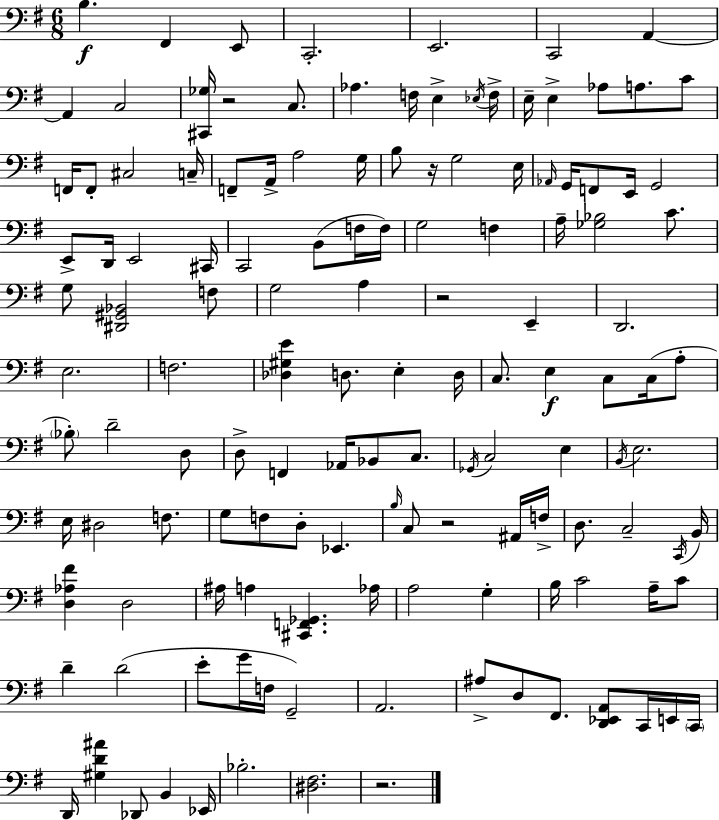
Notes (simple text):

B3/q. F#2/q E2/e C2/h. E2/h. C2/h A2/q A2/q C3/h [C#2,Gb3]/s R/h C3/e. Ab3/q. F3/s E3/q {Eb3/s} F3/s E3/s E3/q Ab3/e A3/e. C4/e F2/s F2/e C#3/h C3/s F2/e A2/s A3/h G3/s B3/e R/s G3/h E3/s {Ab2/s} G2/s F2/e E2/s G2/h E2/e D2/s E2/h C#2/s C2/h B2/e F3/s F3/s G3/h F3/q A3/s [Gb3,Bb3]/h C4/e. G3/e [D#2,G#2,Bb2]/h F3/e G3/h A3/q R/h E2/q D2/h. E3/h. F3/h. [Db3,G#3,E4]/q D3/e. E3/q D3/s C3/e. E3/q C3/e C3/s A3/e Bb3/e D4/h D3/e D3/e F2/q Ab2/s Bb2/e C3/e. {Gb2/s} C3/h E3/q {B2/s} E3/h. E3/s D#3/h F3/e. G3/e F3/e D3/e Eb2/q. {B3/s} C3/e R/h A#2/s F3/s D3/e. C3/h {C2/s} B2/s [D3,Ab3,F#4]/q D3/h A#3/s A3/q [C#2,F2,Gb2]/q. Ab3/s A3/h G3/q B3/s C4/h A3/s C4/e D4/q D4/h E4/e G4/s F3/s G2/h A2/h. A#3/e D3/e F#2/e. [D2,Eb2,A2]/e C2/s E2/s C2/s D2/s [G#3,D4,A#4]/q Db2/e B2/q Eb2/s Bb3/h. [D#3,F#3]/h. R/h.